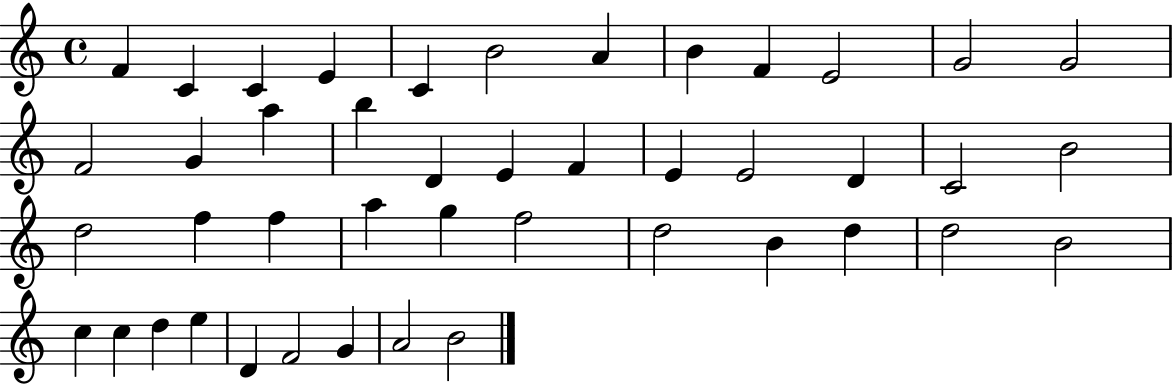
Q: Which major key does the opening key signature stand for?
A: C major